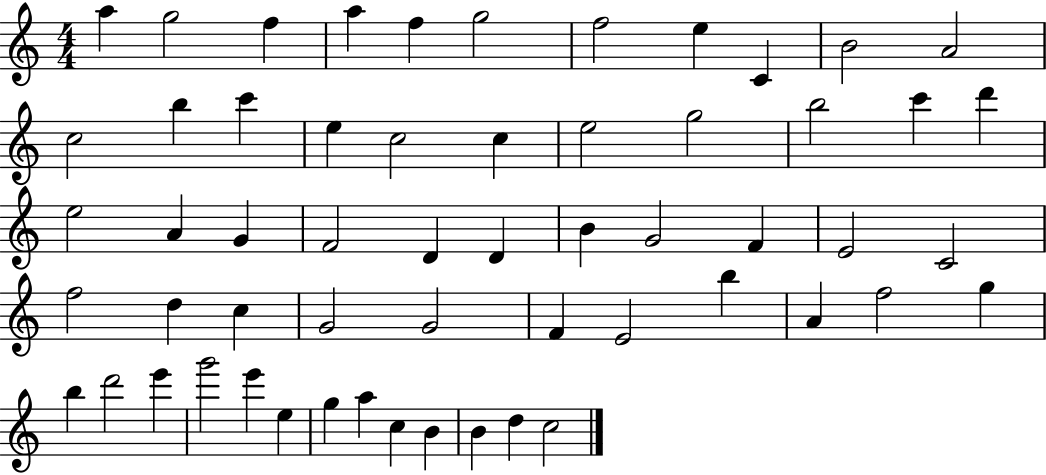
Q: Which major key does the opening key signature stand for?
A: C major